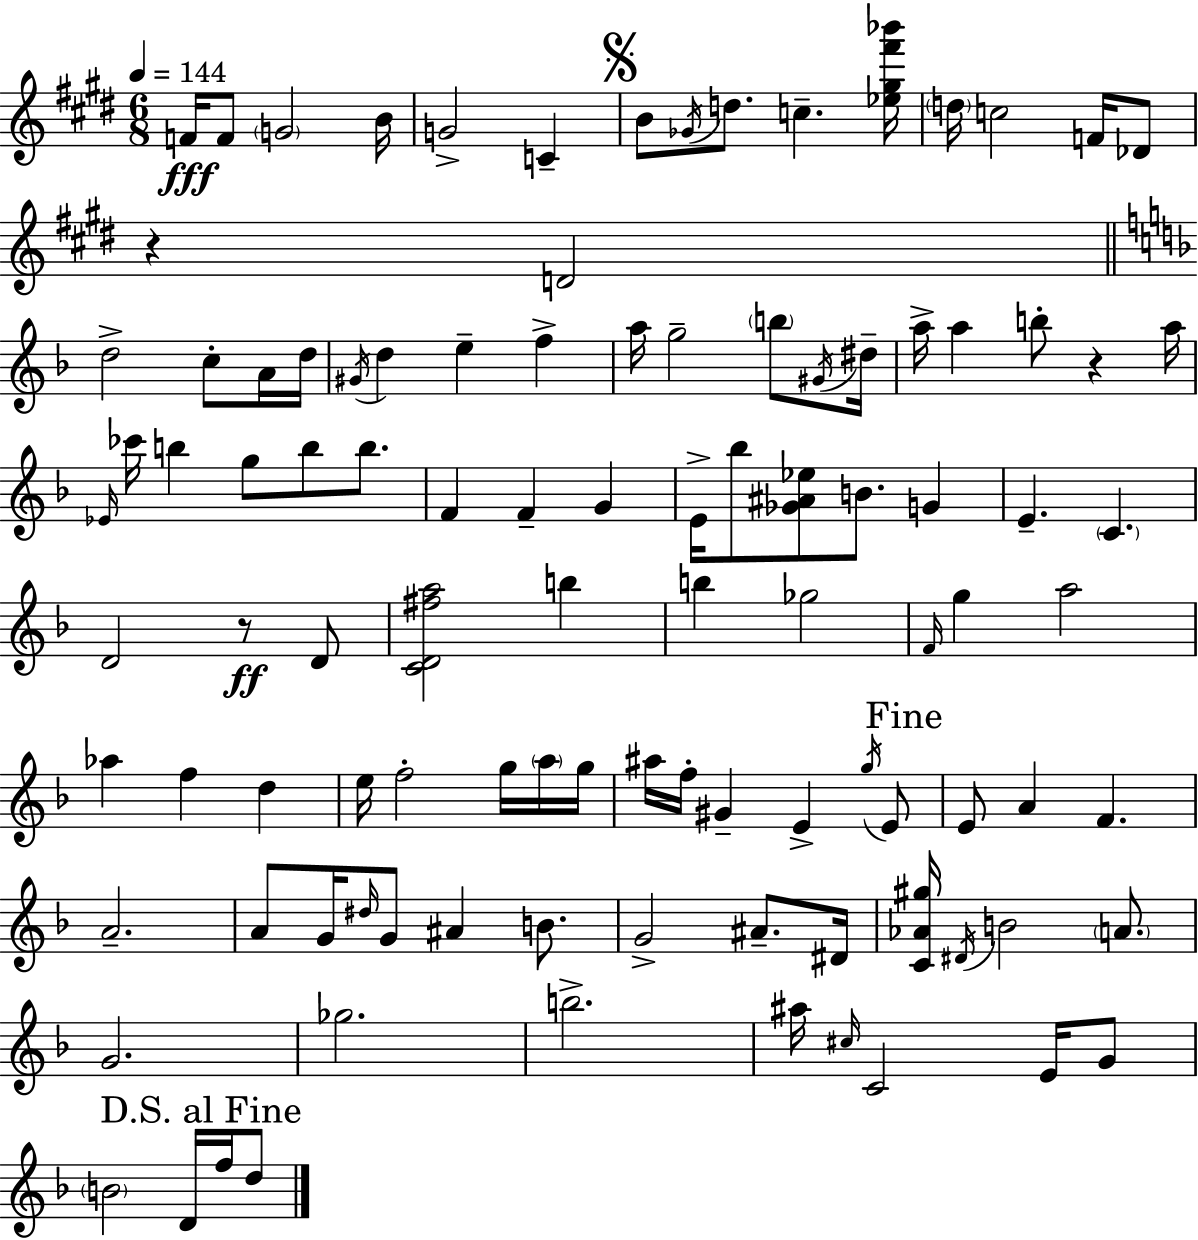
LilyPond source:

{
  \clef treble
  \numericTimeSignature
  \time 6/8
  \key e \major
  \tempo 4 = 144
  f'16\fff f'8 \parenthesize g'2 b'16 | g'2-> c'4-- | \mark \markup { \musicglyph "scripts.segno" } b'8 \acciaccatura { ges'16 } d''8. c''4.-- <ees'' gis'' fis''' bes'''>16 | \parenthesize d''16 c''2 f'16 des'8 | \break r4 d'2 | \bar "||" \break \key f \major d''2-> c''8-. a'16 d''16 | \acciaccatura { gis'16 } d''4 e''4-- f''4-> | a''16 g''2-- \parenthesize b''8 \acciaccatura { gis'16 } dis''16-- | a''16-> a''4 b''8-. r4 a''16 | \break \grace { ees'16 } ces'''16 b''4 g''8 b''8 b''8. | f'4 f'4-- g'4 | e'16-> bes''8 <ges' ais' ees''>8 b'8. g'4 | e'4.-- \parenthesize c'4. | \break d'2 r8\ff d'8 | <c' d' fis'' a''>2 b''4 | b''4 ges''2 | \grace { f'16 } g''4 a''2 | \break aes''4 f''4 d''4 | e''16 f''2-. g''16 \parenthesize a''16 g''16 | ais''16 f''16-. gis'4-- e'4-> \acciaccatura { g''16 } e'8 | \once \override Score.RehearsalMark.break-visibility = #begin-of-line-invisible \once \override Score.RehearsalMark.self-alignment-X = #RIGHT \mark "Fine" e'8 a'4 f'4. | \break a'2.-- | a'8 g'16 \grace { dis''16 } g'8 ais'4 b'8. | g'2-> ais'8.-- dis'16 | <c' aes' gis''>16 \acciaccatura { dis'16 } b'2 \parenthesize a'8. | \break g'2. | ges''2. | b''2.-> | ais''16 \grace { cis''16 } c'2 e'16 g'8 | \break \parenthesize b'2 d'16 f''16 d''8 | \once \override Score.RehearsalMark.break-visibility = #begin-of-line-invisible \once \override Score.RehearsalMark.self-alignment-X = #RIGHT \mark "D.S. al Fine" \bar "|."
}